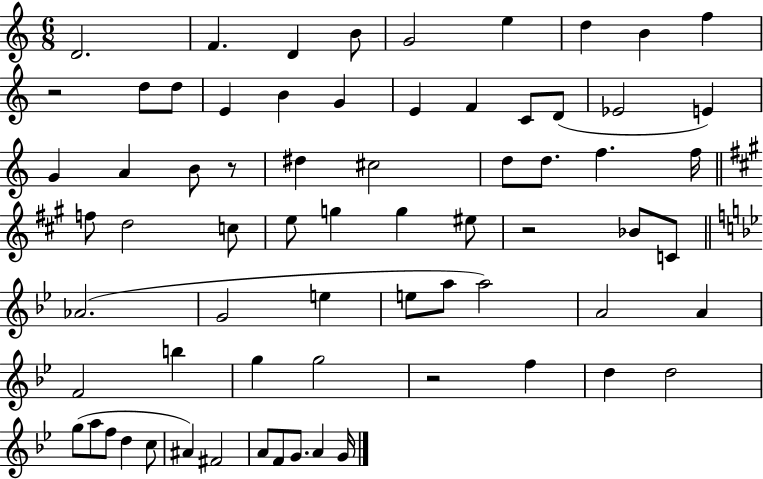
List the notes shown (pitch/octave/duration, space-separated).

D4/h. F4/q. D4/q B4/e G4/h E5/q D5/q B4/q F5/q R/h D5/e D5/e E4/q B4/q G4/q E4/q F4/q C4/e D4/e Eb4/h E4/q G4/q A4/q B4/e R/e D#5/q C#5/h D5/e D5/e. F5/q. F5/s F5/e D5/h C5/e E5/e G5/q G5/q E#5/e R/h Bb4/e C4/e Ab4/h. G4/h E5/q E5/e A5/e A5/h A4/h A4/q F4/h B5/q G5/q G5/h R/h F5/q D5/q D5/h G5/e A5/e F5/e D5/q C5/e A#4/q F#4/h A4/e F4/e G4/e. A4/q G4/s